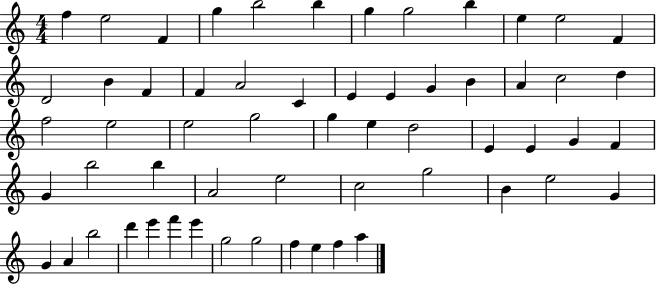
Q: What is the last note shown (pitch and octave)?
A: A5